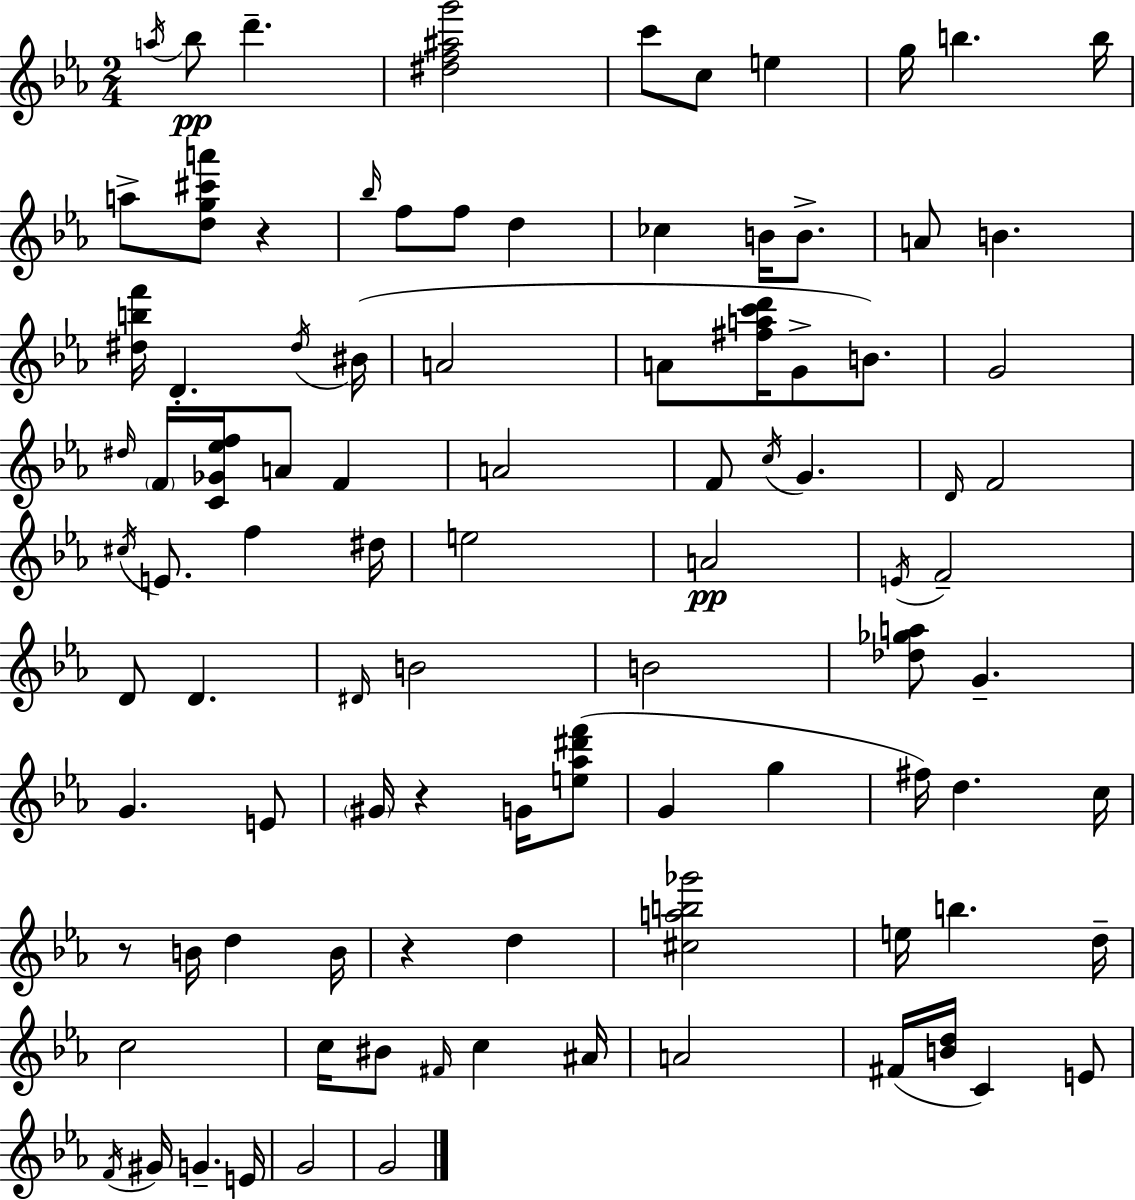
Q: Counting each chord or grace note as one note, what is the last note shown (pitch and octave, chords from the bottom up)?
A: G4